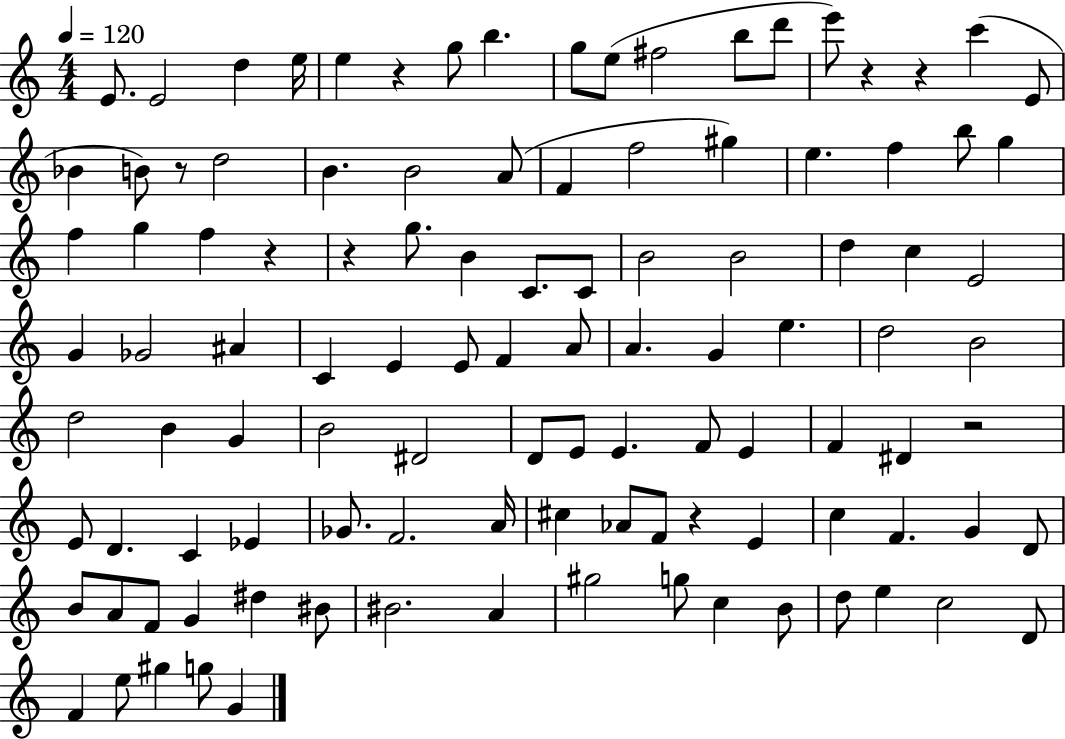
{
  \clef treble
  \numericTimeSignature
  \time 4/4
  \key c \major
  \tempo 4 = 120
  e'8. e'2 d''4 e''16 | e''4 r4 g''8 b''4. | g''8 e''8( fis''2 b''8 d'''8 | e'''8) r4 r4 c'''4( e'8 | \break bes'4 b'8) r8 d''2 | b'4. b'2 a'8( | f'4 f''2 gis''4) | e''4. f''4 b''8 g''4 | \break f''4 g''4 f''4 r4 | r4 g''8. b'4 c'8. c'8 | b'2 b'2 | d''4 c''4 e'2 | \break g'4 ges'2 ais'4 | c'4 e'4 e'8 f'4 a'8 | a'4. g'4 e''4. | d''2 b'2 | \break d''2 b'4 g'4 | b'2 dis'2 | d'8 e'8 e'4. f'8 e'4 | f'4 dis'4 r2 | \break e'8 d'4. c'4 ees'4 | ges'8. f'2. a'16 | cis''4 aes'8 f'8 r4 e'4 | c''4 f'4. g'4 d'8 | \break b'8 a'8 f'8 g'4 dis''4 bis'8 | bis'2. a'4 | gis''2 g''8 c''4 b'8 | d''8 e''4 c''2 d'8 | \break f'4 e''8 gis''4 g''8 g'4 | \bar "|."
}